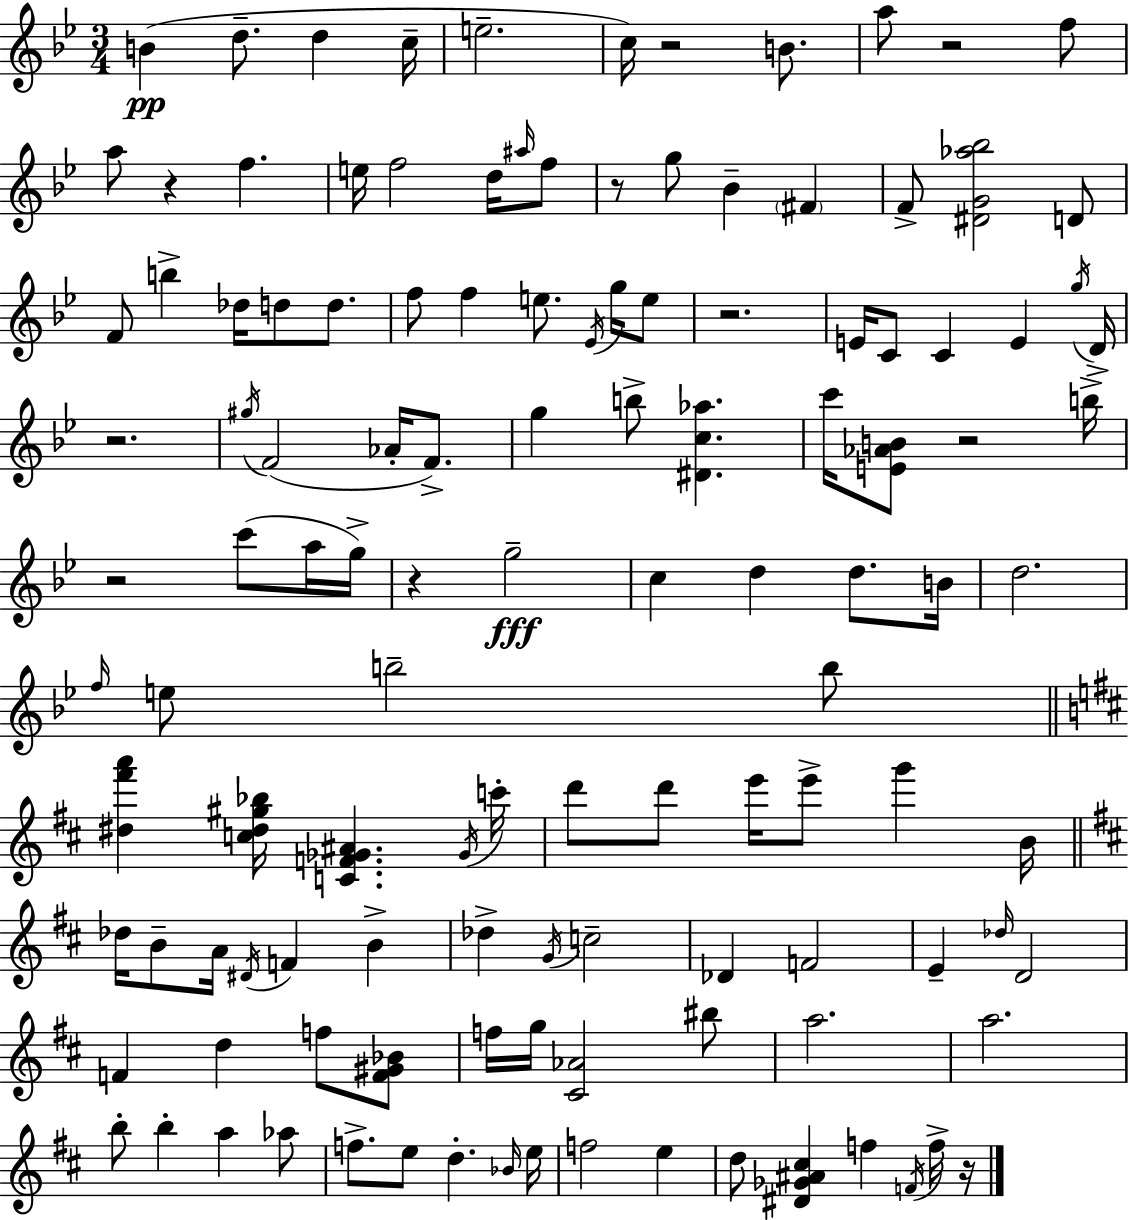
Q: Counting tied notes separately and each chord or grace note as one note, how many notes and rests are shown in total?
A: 123